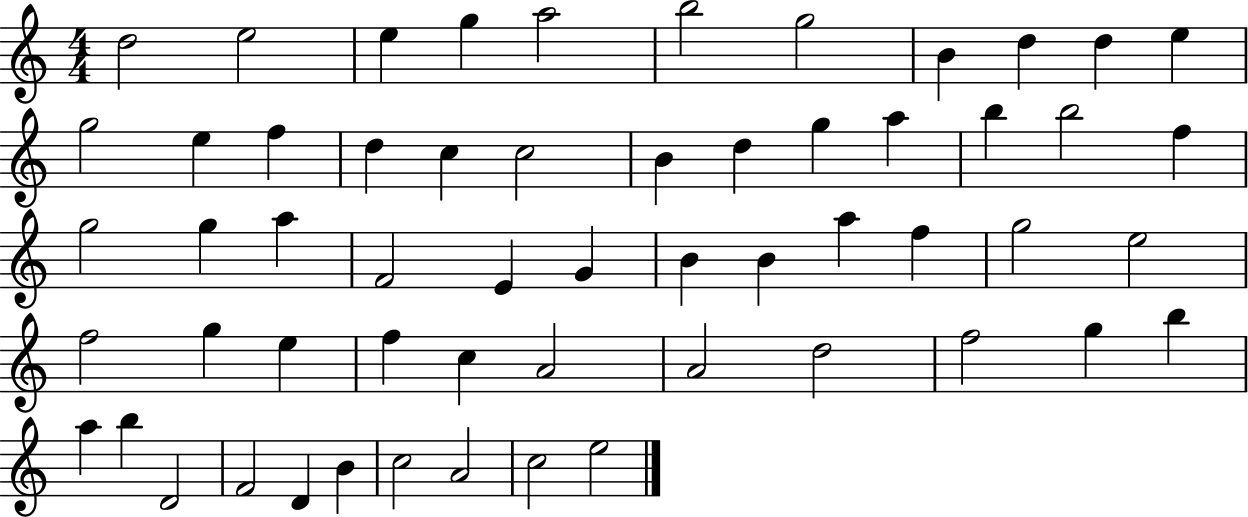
D5/h E5/h E5/q G5/q A5/h B5/h G5/h B4/q D5/q D5/q E5/q G5/h E5/q F5/q D5/q C5/q C5/h B4/q D5/q G5/q A5/q B5/q B5/h F5/q G5/h G5/q A5/q F4/h E4/q G4/q B4/q B4/q A5/q F5/q G5/h E5/h F5/h G5/q E5/q F5/q C5/q A4/h A4/h D5/h F5/h G5/q B5/q A5/q B5/q D4/h F4/h D4/q B4/q C5/h A4/h C5/h E5/h